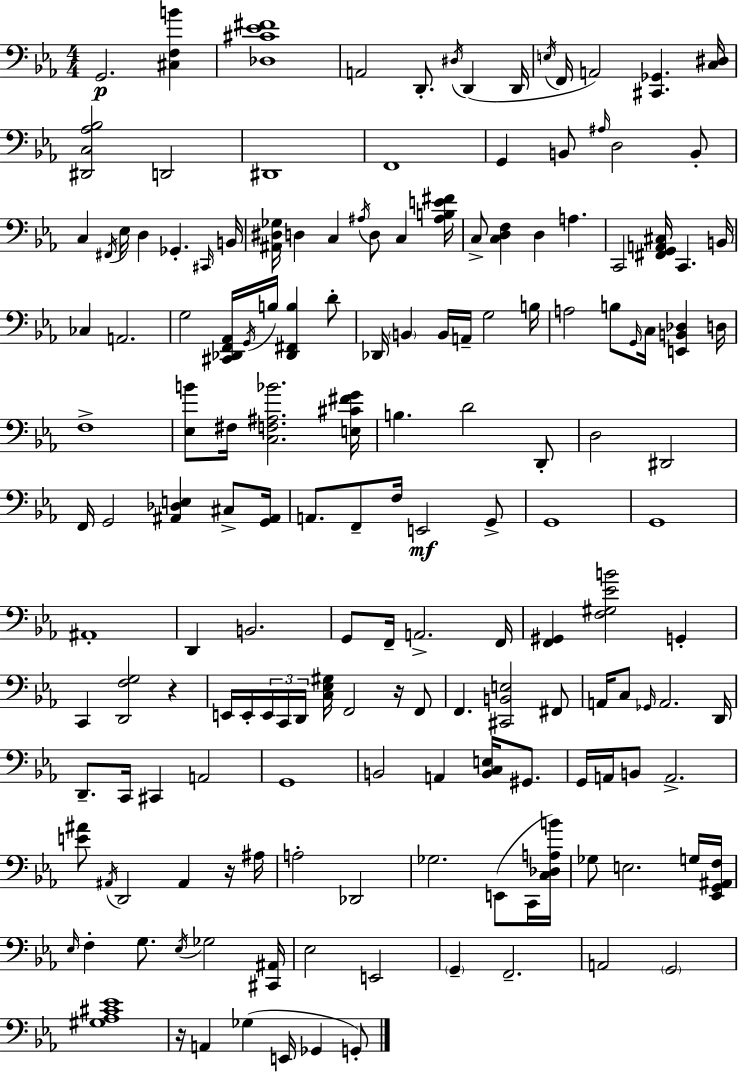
G2/h. [C#3,F3,B4]/q [Db3,C#4,Eb4,F#4]/w A2/h D2/e. {D#3/s} D2/q D2/s {E3/s} F2/s A2/h [C#2,Gb2]/q. [C3,D#3]/s [D#2,C3,Ab3,Bb3]/h D2/h D#2/w F2/w G2/q B2/e {A#3/s} D3/h B2/e C3/q {F#2/s} Eb3/s D3/q Gb2/q. {C#2/s} B2/s [A#2,D#3,Gb3]/s D3/q C3/q {A#3/s} D3/e C3/q [A#3,B3,E4,F#4]/s C3/e [C3,D3,F3]/q D3/q A3/q. C2/h [F#2,G2,A2,C#3]/s C2/q. B2/s Cb3/q A2/h. G3/h [C#2,Db2,F2,Ab2]/s {G2/s} B3/s [Db2,F#2,B3]/q D4/e Db2/s B2/q B2/s A2/s G3/h B3/s A3/h B3/e {G2/s} C3/s [E2,B2,Db3]/q D3/s F3/w [Eb3,B4]/e F#3/s [C3,F3,A#3,Bb4]/h. [E3,C#4,F#4,G4]/s B3/q. D4/h D2/e D3/h D#2/h F2/s G2/h [A#2,Db3,E3]/q C#3/e [G2,A#2]/s A2/e. F2/e F3/s E2/h G2/e G2/w G2/w A#2/w D2/q B2/h. G2/e F2/s A2/h. F2/s [F2,G#2]/q [F3,G#3,Eb4,B4]/h G2/q C2/q [D2,F3,G3]/h R/q E2/s E2/s 3(E2/s C2/s D2/s) [C3,Eb3,G#3]/s F2/h R/s F2/e F2/q. [C#2,B2,E3]/h F#2/e A2/s C3/e {Gb2/s} A2/h. D2/s D2/e. C2/s C#2/q A2/h G2/w B2/h A2/q [B2,C3,E3]/s G#2/e. G2/s A2/s B2/e A2/h. [E4,A#4]/e {A#2/s} D2/h A#2/q R/s A#3/s A3/h Db2/h Gb3/h. E2/e C2/s [C3,Db3,A3,B4]/s Gb3/e E3/h. G3/s [Eb2,G2,A#2,F3]/s {Eb3/s} F3/q G3/e. {Eb3/s} Gb3/h [C#2,A#2]/s Eb3/h E2/h G2/q F2/h. A2/h G2/h [G#3,Ab3,C#4,Eb4]/w R/s A2/q Gb3/q E2/s Gb2/q G2/e